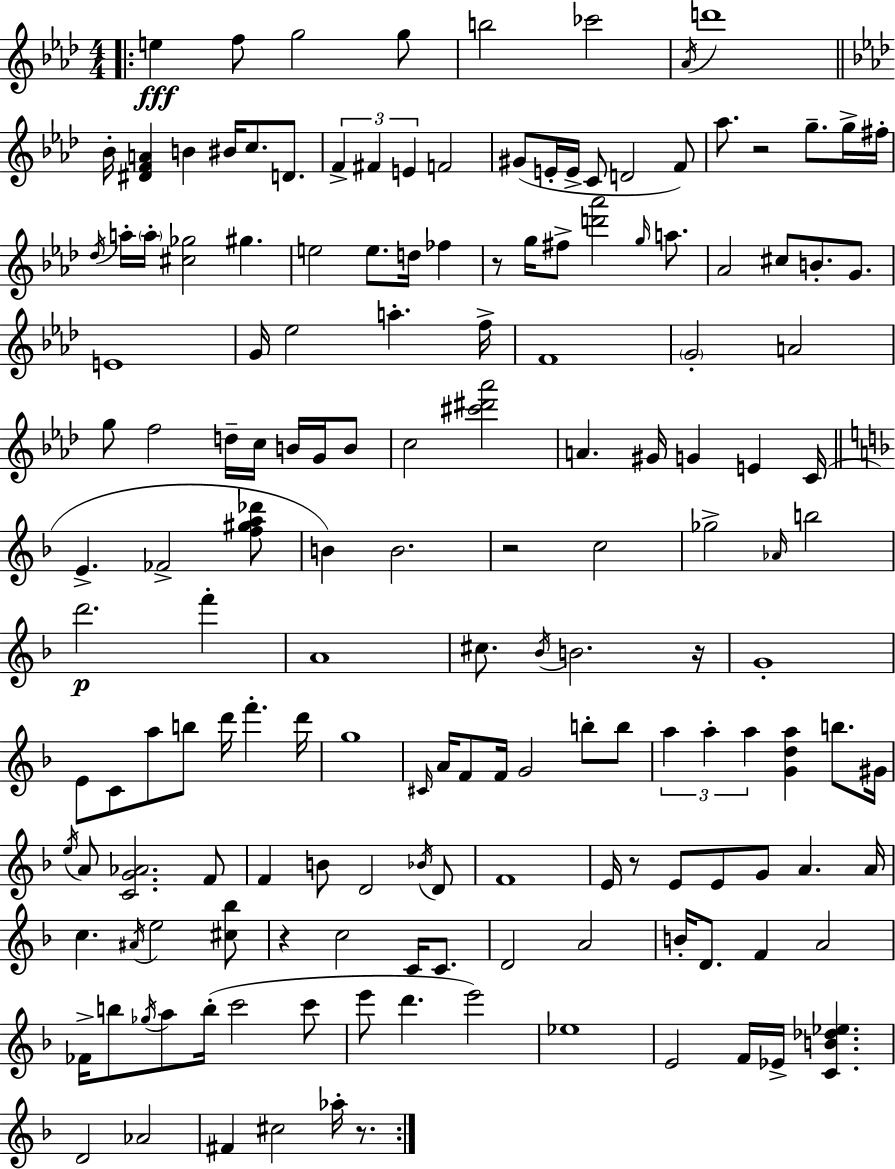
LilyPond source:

{
  \clef treble
  \numericTimeSignature
  \time 4/4
  \key f \minor
  \repeat volta 2 { \bar ".|:" e''4\fff f''8 g''2 g''8 | b''2 ces'''2 | \acciaccatura { aes'16 } d'''1 | \bar "||" \break \key aes \major bes'16-. <dis' f' a'>4 b'4 bis'16 c''8. d'8. | \tuplet 3/2 { f'4-> fis'4 e'4 } f'2 | gis'8( e'16-. e'16-> c'8 d'2 f'8) | aes''8. r2 g''8.-- g''16-> fis''16-. | \break \acciaccatura { des''16 } a''16-. \parenthesize a''16-. <cis'' ges''>2 gis''4. | e''2 e''8. d''16 fes''4 | r8 g''16 fis''8-> <d''' aes'''>2 \grace { g''16 } a''8. | aes'2 cis''8 b'8.-. g'8. | \break e'1 | g'16 ees''2 a''4.-. f''16-> | f'1 | \parenthesize g'2-. a'2 | \break g''8 f''2 d''16-- c''16 b'16 g'16 b'8 | c''2 <cis''' dis''' aes'''>2 | a'4. gis'16 g'4 e'4 c'16( | \bar "||" \break \key f \major e'4.-> fes'2-> <f'' gis'' a'' des'''>8 | b'4) b'2. | r2 c''2 | ges''2-> \grace { aes'16 } b''2 | \break d'''2.\p f'''4-. | a'1 | cis''8. \acciaccatura { bes'16 } b'2. r16 | g'1-. | \break e'8 c'8 a''8 b''8 d'''16 f'''4.-. d'''16 | g''1 | \grace { cis'16 } a'16 f'8 f'16 g'2 b''8-. b''8 | \tuplet 3/2 { a''4 a''4-. a''4 } <g' d'' a''>4 b''8. gis'16 | \break \acciaccatura { e''16 } a'8 <c' g' aes'>2. f'8 | f'4 b'8 d'2 \acciaccatura { bes'16 } d'8 | f'1 | e'16 r8 e'8 e'8 g'8 a'4. a'16 | \break c''4. \acciaccatura { ais'16 } e''2 <cis'' bes''>8 | r4 c''2 c'16 c'8. | d'2 a'2 | b'16-. d'8. f'4 a'2 | \break fes'16-> b''8 \acciaccatura { ges''16 } a''8 b''16-.( c'''2 c'''8 | e'''8 d'''4. e'''2) | ees''1 | e'2 f'16 ees'16-> <c' b' des'' ees''>4. | \break d'2 aes'2 | fis'4 cis''2 aes''16-. r8. | }
}